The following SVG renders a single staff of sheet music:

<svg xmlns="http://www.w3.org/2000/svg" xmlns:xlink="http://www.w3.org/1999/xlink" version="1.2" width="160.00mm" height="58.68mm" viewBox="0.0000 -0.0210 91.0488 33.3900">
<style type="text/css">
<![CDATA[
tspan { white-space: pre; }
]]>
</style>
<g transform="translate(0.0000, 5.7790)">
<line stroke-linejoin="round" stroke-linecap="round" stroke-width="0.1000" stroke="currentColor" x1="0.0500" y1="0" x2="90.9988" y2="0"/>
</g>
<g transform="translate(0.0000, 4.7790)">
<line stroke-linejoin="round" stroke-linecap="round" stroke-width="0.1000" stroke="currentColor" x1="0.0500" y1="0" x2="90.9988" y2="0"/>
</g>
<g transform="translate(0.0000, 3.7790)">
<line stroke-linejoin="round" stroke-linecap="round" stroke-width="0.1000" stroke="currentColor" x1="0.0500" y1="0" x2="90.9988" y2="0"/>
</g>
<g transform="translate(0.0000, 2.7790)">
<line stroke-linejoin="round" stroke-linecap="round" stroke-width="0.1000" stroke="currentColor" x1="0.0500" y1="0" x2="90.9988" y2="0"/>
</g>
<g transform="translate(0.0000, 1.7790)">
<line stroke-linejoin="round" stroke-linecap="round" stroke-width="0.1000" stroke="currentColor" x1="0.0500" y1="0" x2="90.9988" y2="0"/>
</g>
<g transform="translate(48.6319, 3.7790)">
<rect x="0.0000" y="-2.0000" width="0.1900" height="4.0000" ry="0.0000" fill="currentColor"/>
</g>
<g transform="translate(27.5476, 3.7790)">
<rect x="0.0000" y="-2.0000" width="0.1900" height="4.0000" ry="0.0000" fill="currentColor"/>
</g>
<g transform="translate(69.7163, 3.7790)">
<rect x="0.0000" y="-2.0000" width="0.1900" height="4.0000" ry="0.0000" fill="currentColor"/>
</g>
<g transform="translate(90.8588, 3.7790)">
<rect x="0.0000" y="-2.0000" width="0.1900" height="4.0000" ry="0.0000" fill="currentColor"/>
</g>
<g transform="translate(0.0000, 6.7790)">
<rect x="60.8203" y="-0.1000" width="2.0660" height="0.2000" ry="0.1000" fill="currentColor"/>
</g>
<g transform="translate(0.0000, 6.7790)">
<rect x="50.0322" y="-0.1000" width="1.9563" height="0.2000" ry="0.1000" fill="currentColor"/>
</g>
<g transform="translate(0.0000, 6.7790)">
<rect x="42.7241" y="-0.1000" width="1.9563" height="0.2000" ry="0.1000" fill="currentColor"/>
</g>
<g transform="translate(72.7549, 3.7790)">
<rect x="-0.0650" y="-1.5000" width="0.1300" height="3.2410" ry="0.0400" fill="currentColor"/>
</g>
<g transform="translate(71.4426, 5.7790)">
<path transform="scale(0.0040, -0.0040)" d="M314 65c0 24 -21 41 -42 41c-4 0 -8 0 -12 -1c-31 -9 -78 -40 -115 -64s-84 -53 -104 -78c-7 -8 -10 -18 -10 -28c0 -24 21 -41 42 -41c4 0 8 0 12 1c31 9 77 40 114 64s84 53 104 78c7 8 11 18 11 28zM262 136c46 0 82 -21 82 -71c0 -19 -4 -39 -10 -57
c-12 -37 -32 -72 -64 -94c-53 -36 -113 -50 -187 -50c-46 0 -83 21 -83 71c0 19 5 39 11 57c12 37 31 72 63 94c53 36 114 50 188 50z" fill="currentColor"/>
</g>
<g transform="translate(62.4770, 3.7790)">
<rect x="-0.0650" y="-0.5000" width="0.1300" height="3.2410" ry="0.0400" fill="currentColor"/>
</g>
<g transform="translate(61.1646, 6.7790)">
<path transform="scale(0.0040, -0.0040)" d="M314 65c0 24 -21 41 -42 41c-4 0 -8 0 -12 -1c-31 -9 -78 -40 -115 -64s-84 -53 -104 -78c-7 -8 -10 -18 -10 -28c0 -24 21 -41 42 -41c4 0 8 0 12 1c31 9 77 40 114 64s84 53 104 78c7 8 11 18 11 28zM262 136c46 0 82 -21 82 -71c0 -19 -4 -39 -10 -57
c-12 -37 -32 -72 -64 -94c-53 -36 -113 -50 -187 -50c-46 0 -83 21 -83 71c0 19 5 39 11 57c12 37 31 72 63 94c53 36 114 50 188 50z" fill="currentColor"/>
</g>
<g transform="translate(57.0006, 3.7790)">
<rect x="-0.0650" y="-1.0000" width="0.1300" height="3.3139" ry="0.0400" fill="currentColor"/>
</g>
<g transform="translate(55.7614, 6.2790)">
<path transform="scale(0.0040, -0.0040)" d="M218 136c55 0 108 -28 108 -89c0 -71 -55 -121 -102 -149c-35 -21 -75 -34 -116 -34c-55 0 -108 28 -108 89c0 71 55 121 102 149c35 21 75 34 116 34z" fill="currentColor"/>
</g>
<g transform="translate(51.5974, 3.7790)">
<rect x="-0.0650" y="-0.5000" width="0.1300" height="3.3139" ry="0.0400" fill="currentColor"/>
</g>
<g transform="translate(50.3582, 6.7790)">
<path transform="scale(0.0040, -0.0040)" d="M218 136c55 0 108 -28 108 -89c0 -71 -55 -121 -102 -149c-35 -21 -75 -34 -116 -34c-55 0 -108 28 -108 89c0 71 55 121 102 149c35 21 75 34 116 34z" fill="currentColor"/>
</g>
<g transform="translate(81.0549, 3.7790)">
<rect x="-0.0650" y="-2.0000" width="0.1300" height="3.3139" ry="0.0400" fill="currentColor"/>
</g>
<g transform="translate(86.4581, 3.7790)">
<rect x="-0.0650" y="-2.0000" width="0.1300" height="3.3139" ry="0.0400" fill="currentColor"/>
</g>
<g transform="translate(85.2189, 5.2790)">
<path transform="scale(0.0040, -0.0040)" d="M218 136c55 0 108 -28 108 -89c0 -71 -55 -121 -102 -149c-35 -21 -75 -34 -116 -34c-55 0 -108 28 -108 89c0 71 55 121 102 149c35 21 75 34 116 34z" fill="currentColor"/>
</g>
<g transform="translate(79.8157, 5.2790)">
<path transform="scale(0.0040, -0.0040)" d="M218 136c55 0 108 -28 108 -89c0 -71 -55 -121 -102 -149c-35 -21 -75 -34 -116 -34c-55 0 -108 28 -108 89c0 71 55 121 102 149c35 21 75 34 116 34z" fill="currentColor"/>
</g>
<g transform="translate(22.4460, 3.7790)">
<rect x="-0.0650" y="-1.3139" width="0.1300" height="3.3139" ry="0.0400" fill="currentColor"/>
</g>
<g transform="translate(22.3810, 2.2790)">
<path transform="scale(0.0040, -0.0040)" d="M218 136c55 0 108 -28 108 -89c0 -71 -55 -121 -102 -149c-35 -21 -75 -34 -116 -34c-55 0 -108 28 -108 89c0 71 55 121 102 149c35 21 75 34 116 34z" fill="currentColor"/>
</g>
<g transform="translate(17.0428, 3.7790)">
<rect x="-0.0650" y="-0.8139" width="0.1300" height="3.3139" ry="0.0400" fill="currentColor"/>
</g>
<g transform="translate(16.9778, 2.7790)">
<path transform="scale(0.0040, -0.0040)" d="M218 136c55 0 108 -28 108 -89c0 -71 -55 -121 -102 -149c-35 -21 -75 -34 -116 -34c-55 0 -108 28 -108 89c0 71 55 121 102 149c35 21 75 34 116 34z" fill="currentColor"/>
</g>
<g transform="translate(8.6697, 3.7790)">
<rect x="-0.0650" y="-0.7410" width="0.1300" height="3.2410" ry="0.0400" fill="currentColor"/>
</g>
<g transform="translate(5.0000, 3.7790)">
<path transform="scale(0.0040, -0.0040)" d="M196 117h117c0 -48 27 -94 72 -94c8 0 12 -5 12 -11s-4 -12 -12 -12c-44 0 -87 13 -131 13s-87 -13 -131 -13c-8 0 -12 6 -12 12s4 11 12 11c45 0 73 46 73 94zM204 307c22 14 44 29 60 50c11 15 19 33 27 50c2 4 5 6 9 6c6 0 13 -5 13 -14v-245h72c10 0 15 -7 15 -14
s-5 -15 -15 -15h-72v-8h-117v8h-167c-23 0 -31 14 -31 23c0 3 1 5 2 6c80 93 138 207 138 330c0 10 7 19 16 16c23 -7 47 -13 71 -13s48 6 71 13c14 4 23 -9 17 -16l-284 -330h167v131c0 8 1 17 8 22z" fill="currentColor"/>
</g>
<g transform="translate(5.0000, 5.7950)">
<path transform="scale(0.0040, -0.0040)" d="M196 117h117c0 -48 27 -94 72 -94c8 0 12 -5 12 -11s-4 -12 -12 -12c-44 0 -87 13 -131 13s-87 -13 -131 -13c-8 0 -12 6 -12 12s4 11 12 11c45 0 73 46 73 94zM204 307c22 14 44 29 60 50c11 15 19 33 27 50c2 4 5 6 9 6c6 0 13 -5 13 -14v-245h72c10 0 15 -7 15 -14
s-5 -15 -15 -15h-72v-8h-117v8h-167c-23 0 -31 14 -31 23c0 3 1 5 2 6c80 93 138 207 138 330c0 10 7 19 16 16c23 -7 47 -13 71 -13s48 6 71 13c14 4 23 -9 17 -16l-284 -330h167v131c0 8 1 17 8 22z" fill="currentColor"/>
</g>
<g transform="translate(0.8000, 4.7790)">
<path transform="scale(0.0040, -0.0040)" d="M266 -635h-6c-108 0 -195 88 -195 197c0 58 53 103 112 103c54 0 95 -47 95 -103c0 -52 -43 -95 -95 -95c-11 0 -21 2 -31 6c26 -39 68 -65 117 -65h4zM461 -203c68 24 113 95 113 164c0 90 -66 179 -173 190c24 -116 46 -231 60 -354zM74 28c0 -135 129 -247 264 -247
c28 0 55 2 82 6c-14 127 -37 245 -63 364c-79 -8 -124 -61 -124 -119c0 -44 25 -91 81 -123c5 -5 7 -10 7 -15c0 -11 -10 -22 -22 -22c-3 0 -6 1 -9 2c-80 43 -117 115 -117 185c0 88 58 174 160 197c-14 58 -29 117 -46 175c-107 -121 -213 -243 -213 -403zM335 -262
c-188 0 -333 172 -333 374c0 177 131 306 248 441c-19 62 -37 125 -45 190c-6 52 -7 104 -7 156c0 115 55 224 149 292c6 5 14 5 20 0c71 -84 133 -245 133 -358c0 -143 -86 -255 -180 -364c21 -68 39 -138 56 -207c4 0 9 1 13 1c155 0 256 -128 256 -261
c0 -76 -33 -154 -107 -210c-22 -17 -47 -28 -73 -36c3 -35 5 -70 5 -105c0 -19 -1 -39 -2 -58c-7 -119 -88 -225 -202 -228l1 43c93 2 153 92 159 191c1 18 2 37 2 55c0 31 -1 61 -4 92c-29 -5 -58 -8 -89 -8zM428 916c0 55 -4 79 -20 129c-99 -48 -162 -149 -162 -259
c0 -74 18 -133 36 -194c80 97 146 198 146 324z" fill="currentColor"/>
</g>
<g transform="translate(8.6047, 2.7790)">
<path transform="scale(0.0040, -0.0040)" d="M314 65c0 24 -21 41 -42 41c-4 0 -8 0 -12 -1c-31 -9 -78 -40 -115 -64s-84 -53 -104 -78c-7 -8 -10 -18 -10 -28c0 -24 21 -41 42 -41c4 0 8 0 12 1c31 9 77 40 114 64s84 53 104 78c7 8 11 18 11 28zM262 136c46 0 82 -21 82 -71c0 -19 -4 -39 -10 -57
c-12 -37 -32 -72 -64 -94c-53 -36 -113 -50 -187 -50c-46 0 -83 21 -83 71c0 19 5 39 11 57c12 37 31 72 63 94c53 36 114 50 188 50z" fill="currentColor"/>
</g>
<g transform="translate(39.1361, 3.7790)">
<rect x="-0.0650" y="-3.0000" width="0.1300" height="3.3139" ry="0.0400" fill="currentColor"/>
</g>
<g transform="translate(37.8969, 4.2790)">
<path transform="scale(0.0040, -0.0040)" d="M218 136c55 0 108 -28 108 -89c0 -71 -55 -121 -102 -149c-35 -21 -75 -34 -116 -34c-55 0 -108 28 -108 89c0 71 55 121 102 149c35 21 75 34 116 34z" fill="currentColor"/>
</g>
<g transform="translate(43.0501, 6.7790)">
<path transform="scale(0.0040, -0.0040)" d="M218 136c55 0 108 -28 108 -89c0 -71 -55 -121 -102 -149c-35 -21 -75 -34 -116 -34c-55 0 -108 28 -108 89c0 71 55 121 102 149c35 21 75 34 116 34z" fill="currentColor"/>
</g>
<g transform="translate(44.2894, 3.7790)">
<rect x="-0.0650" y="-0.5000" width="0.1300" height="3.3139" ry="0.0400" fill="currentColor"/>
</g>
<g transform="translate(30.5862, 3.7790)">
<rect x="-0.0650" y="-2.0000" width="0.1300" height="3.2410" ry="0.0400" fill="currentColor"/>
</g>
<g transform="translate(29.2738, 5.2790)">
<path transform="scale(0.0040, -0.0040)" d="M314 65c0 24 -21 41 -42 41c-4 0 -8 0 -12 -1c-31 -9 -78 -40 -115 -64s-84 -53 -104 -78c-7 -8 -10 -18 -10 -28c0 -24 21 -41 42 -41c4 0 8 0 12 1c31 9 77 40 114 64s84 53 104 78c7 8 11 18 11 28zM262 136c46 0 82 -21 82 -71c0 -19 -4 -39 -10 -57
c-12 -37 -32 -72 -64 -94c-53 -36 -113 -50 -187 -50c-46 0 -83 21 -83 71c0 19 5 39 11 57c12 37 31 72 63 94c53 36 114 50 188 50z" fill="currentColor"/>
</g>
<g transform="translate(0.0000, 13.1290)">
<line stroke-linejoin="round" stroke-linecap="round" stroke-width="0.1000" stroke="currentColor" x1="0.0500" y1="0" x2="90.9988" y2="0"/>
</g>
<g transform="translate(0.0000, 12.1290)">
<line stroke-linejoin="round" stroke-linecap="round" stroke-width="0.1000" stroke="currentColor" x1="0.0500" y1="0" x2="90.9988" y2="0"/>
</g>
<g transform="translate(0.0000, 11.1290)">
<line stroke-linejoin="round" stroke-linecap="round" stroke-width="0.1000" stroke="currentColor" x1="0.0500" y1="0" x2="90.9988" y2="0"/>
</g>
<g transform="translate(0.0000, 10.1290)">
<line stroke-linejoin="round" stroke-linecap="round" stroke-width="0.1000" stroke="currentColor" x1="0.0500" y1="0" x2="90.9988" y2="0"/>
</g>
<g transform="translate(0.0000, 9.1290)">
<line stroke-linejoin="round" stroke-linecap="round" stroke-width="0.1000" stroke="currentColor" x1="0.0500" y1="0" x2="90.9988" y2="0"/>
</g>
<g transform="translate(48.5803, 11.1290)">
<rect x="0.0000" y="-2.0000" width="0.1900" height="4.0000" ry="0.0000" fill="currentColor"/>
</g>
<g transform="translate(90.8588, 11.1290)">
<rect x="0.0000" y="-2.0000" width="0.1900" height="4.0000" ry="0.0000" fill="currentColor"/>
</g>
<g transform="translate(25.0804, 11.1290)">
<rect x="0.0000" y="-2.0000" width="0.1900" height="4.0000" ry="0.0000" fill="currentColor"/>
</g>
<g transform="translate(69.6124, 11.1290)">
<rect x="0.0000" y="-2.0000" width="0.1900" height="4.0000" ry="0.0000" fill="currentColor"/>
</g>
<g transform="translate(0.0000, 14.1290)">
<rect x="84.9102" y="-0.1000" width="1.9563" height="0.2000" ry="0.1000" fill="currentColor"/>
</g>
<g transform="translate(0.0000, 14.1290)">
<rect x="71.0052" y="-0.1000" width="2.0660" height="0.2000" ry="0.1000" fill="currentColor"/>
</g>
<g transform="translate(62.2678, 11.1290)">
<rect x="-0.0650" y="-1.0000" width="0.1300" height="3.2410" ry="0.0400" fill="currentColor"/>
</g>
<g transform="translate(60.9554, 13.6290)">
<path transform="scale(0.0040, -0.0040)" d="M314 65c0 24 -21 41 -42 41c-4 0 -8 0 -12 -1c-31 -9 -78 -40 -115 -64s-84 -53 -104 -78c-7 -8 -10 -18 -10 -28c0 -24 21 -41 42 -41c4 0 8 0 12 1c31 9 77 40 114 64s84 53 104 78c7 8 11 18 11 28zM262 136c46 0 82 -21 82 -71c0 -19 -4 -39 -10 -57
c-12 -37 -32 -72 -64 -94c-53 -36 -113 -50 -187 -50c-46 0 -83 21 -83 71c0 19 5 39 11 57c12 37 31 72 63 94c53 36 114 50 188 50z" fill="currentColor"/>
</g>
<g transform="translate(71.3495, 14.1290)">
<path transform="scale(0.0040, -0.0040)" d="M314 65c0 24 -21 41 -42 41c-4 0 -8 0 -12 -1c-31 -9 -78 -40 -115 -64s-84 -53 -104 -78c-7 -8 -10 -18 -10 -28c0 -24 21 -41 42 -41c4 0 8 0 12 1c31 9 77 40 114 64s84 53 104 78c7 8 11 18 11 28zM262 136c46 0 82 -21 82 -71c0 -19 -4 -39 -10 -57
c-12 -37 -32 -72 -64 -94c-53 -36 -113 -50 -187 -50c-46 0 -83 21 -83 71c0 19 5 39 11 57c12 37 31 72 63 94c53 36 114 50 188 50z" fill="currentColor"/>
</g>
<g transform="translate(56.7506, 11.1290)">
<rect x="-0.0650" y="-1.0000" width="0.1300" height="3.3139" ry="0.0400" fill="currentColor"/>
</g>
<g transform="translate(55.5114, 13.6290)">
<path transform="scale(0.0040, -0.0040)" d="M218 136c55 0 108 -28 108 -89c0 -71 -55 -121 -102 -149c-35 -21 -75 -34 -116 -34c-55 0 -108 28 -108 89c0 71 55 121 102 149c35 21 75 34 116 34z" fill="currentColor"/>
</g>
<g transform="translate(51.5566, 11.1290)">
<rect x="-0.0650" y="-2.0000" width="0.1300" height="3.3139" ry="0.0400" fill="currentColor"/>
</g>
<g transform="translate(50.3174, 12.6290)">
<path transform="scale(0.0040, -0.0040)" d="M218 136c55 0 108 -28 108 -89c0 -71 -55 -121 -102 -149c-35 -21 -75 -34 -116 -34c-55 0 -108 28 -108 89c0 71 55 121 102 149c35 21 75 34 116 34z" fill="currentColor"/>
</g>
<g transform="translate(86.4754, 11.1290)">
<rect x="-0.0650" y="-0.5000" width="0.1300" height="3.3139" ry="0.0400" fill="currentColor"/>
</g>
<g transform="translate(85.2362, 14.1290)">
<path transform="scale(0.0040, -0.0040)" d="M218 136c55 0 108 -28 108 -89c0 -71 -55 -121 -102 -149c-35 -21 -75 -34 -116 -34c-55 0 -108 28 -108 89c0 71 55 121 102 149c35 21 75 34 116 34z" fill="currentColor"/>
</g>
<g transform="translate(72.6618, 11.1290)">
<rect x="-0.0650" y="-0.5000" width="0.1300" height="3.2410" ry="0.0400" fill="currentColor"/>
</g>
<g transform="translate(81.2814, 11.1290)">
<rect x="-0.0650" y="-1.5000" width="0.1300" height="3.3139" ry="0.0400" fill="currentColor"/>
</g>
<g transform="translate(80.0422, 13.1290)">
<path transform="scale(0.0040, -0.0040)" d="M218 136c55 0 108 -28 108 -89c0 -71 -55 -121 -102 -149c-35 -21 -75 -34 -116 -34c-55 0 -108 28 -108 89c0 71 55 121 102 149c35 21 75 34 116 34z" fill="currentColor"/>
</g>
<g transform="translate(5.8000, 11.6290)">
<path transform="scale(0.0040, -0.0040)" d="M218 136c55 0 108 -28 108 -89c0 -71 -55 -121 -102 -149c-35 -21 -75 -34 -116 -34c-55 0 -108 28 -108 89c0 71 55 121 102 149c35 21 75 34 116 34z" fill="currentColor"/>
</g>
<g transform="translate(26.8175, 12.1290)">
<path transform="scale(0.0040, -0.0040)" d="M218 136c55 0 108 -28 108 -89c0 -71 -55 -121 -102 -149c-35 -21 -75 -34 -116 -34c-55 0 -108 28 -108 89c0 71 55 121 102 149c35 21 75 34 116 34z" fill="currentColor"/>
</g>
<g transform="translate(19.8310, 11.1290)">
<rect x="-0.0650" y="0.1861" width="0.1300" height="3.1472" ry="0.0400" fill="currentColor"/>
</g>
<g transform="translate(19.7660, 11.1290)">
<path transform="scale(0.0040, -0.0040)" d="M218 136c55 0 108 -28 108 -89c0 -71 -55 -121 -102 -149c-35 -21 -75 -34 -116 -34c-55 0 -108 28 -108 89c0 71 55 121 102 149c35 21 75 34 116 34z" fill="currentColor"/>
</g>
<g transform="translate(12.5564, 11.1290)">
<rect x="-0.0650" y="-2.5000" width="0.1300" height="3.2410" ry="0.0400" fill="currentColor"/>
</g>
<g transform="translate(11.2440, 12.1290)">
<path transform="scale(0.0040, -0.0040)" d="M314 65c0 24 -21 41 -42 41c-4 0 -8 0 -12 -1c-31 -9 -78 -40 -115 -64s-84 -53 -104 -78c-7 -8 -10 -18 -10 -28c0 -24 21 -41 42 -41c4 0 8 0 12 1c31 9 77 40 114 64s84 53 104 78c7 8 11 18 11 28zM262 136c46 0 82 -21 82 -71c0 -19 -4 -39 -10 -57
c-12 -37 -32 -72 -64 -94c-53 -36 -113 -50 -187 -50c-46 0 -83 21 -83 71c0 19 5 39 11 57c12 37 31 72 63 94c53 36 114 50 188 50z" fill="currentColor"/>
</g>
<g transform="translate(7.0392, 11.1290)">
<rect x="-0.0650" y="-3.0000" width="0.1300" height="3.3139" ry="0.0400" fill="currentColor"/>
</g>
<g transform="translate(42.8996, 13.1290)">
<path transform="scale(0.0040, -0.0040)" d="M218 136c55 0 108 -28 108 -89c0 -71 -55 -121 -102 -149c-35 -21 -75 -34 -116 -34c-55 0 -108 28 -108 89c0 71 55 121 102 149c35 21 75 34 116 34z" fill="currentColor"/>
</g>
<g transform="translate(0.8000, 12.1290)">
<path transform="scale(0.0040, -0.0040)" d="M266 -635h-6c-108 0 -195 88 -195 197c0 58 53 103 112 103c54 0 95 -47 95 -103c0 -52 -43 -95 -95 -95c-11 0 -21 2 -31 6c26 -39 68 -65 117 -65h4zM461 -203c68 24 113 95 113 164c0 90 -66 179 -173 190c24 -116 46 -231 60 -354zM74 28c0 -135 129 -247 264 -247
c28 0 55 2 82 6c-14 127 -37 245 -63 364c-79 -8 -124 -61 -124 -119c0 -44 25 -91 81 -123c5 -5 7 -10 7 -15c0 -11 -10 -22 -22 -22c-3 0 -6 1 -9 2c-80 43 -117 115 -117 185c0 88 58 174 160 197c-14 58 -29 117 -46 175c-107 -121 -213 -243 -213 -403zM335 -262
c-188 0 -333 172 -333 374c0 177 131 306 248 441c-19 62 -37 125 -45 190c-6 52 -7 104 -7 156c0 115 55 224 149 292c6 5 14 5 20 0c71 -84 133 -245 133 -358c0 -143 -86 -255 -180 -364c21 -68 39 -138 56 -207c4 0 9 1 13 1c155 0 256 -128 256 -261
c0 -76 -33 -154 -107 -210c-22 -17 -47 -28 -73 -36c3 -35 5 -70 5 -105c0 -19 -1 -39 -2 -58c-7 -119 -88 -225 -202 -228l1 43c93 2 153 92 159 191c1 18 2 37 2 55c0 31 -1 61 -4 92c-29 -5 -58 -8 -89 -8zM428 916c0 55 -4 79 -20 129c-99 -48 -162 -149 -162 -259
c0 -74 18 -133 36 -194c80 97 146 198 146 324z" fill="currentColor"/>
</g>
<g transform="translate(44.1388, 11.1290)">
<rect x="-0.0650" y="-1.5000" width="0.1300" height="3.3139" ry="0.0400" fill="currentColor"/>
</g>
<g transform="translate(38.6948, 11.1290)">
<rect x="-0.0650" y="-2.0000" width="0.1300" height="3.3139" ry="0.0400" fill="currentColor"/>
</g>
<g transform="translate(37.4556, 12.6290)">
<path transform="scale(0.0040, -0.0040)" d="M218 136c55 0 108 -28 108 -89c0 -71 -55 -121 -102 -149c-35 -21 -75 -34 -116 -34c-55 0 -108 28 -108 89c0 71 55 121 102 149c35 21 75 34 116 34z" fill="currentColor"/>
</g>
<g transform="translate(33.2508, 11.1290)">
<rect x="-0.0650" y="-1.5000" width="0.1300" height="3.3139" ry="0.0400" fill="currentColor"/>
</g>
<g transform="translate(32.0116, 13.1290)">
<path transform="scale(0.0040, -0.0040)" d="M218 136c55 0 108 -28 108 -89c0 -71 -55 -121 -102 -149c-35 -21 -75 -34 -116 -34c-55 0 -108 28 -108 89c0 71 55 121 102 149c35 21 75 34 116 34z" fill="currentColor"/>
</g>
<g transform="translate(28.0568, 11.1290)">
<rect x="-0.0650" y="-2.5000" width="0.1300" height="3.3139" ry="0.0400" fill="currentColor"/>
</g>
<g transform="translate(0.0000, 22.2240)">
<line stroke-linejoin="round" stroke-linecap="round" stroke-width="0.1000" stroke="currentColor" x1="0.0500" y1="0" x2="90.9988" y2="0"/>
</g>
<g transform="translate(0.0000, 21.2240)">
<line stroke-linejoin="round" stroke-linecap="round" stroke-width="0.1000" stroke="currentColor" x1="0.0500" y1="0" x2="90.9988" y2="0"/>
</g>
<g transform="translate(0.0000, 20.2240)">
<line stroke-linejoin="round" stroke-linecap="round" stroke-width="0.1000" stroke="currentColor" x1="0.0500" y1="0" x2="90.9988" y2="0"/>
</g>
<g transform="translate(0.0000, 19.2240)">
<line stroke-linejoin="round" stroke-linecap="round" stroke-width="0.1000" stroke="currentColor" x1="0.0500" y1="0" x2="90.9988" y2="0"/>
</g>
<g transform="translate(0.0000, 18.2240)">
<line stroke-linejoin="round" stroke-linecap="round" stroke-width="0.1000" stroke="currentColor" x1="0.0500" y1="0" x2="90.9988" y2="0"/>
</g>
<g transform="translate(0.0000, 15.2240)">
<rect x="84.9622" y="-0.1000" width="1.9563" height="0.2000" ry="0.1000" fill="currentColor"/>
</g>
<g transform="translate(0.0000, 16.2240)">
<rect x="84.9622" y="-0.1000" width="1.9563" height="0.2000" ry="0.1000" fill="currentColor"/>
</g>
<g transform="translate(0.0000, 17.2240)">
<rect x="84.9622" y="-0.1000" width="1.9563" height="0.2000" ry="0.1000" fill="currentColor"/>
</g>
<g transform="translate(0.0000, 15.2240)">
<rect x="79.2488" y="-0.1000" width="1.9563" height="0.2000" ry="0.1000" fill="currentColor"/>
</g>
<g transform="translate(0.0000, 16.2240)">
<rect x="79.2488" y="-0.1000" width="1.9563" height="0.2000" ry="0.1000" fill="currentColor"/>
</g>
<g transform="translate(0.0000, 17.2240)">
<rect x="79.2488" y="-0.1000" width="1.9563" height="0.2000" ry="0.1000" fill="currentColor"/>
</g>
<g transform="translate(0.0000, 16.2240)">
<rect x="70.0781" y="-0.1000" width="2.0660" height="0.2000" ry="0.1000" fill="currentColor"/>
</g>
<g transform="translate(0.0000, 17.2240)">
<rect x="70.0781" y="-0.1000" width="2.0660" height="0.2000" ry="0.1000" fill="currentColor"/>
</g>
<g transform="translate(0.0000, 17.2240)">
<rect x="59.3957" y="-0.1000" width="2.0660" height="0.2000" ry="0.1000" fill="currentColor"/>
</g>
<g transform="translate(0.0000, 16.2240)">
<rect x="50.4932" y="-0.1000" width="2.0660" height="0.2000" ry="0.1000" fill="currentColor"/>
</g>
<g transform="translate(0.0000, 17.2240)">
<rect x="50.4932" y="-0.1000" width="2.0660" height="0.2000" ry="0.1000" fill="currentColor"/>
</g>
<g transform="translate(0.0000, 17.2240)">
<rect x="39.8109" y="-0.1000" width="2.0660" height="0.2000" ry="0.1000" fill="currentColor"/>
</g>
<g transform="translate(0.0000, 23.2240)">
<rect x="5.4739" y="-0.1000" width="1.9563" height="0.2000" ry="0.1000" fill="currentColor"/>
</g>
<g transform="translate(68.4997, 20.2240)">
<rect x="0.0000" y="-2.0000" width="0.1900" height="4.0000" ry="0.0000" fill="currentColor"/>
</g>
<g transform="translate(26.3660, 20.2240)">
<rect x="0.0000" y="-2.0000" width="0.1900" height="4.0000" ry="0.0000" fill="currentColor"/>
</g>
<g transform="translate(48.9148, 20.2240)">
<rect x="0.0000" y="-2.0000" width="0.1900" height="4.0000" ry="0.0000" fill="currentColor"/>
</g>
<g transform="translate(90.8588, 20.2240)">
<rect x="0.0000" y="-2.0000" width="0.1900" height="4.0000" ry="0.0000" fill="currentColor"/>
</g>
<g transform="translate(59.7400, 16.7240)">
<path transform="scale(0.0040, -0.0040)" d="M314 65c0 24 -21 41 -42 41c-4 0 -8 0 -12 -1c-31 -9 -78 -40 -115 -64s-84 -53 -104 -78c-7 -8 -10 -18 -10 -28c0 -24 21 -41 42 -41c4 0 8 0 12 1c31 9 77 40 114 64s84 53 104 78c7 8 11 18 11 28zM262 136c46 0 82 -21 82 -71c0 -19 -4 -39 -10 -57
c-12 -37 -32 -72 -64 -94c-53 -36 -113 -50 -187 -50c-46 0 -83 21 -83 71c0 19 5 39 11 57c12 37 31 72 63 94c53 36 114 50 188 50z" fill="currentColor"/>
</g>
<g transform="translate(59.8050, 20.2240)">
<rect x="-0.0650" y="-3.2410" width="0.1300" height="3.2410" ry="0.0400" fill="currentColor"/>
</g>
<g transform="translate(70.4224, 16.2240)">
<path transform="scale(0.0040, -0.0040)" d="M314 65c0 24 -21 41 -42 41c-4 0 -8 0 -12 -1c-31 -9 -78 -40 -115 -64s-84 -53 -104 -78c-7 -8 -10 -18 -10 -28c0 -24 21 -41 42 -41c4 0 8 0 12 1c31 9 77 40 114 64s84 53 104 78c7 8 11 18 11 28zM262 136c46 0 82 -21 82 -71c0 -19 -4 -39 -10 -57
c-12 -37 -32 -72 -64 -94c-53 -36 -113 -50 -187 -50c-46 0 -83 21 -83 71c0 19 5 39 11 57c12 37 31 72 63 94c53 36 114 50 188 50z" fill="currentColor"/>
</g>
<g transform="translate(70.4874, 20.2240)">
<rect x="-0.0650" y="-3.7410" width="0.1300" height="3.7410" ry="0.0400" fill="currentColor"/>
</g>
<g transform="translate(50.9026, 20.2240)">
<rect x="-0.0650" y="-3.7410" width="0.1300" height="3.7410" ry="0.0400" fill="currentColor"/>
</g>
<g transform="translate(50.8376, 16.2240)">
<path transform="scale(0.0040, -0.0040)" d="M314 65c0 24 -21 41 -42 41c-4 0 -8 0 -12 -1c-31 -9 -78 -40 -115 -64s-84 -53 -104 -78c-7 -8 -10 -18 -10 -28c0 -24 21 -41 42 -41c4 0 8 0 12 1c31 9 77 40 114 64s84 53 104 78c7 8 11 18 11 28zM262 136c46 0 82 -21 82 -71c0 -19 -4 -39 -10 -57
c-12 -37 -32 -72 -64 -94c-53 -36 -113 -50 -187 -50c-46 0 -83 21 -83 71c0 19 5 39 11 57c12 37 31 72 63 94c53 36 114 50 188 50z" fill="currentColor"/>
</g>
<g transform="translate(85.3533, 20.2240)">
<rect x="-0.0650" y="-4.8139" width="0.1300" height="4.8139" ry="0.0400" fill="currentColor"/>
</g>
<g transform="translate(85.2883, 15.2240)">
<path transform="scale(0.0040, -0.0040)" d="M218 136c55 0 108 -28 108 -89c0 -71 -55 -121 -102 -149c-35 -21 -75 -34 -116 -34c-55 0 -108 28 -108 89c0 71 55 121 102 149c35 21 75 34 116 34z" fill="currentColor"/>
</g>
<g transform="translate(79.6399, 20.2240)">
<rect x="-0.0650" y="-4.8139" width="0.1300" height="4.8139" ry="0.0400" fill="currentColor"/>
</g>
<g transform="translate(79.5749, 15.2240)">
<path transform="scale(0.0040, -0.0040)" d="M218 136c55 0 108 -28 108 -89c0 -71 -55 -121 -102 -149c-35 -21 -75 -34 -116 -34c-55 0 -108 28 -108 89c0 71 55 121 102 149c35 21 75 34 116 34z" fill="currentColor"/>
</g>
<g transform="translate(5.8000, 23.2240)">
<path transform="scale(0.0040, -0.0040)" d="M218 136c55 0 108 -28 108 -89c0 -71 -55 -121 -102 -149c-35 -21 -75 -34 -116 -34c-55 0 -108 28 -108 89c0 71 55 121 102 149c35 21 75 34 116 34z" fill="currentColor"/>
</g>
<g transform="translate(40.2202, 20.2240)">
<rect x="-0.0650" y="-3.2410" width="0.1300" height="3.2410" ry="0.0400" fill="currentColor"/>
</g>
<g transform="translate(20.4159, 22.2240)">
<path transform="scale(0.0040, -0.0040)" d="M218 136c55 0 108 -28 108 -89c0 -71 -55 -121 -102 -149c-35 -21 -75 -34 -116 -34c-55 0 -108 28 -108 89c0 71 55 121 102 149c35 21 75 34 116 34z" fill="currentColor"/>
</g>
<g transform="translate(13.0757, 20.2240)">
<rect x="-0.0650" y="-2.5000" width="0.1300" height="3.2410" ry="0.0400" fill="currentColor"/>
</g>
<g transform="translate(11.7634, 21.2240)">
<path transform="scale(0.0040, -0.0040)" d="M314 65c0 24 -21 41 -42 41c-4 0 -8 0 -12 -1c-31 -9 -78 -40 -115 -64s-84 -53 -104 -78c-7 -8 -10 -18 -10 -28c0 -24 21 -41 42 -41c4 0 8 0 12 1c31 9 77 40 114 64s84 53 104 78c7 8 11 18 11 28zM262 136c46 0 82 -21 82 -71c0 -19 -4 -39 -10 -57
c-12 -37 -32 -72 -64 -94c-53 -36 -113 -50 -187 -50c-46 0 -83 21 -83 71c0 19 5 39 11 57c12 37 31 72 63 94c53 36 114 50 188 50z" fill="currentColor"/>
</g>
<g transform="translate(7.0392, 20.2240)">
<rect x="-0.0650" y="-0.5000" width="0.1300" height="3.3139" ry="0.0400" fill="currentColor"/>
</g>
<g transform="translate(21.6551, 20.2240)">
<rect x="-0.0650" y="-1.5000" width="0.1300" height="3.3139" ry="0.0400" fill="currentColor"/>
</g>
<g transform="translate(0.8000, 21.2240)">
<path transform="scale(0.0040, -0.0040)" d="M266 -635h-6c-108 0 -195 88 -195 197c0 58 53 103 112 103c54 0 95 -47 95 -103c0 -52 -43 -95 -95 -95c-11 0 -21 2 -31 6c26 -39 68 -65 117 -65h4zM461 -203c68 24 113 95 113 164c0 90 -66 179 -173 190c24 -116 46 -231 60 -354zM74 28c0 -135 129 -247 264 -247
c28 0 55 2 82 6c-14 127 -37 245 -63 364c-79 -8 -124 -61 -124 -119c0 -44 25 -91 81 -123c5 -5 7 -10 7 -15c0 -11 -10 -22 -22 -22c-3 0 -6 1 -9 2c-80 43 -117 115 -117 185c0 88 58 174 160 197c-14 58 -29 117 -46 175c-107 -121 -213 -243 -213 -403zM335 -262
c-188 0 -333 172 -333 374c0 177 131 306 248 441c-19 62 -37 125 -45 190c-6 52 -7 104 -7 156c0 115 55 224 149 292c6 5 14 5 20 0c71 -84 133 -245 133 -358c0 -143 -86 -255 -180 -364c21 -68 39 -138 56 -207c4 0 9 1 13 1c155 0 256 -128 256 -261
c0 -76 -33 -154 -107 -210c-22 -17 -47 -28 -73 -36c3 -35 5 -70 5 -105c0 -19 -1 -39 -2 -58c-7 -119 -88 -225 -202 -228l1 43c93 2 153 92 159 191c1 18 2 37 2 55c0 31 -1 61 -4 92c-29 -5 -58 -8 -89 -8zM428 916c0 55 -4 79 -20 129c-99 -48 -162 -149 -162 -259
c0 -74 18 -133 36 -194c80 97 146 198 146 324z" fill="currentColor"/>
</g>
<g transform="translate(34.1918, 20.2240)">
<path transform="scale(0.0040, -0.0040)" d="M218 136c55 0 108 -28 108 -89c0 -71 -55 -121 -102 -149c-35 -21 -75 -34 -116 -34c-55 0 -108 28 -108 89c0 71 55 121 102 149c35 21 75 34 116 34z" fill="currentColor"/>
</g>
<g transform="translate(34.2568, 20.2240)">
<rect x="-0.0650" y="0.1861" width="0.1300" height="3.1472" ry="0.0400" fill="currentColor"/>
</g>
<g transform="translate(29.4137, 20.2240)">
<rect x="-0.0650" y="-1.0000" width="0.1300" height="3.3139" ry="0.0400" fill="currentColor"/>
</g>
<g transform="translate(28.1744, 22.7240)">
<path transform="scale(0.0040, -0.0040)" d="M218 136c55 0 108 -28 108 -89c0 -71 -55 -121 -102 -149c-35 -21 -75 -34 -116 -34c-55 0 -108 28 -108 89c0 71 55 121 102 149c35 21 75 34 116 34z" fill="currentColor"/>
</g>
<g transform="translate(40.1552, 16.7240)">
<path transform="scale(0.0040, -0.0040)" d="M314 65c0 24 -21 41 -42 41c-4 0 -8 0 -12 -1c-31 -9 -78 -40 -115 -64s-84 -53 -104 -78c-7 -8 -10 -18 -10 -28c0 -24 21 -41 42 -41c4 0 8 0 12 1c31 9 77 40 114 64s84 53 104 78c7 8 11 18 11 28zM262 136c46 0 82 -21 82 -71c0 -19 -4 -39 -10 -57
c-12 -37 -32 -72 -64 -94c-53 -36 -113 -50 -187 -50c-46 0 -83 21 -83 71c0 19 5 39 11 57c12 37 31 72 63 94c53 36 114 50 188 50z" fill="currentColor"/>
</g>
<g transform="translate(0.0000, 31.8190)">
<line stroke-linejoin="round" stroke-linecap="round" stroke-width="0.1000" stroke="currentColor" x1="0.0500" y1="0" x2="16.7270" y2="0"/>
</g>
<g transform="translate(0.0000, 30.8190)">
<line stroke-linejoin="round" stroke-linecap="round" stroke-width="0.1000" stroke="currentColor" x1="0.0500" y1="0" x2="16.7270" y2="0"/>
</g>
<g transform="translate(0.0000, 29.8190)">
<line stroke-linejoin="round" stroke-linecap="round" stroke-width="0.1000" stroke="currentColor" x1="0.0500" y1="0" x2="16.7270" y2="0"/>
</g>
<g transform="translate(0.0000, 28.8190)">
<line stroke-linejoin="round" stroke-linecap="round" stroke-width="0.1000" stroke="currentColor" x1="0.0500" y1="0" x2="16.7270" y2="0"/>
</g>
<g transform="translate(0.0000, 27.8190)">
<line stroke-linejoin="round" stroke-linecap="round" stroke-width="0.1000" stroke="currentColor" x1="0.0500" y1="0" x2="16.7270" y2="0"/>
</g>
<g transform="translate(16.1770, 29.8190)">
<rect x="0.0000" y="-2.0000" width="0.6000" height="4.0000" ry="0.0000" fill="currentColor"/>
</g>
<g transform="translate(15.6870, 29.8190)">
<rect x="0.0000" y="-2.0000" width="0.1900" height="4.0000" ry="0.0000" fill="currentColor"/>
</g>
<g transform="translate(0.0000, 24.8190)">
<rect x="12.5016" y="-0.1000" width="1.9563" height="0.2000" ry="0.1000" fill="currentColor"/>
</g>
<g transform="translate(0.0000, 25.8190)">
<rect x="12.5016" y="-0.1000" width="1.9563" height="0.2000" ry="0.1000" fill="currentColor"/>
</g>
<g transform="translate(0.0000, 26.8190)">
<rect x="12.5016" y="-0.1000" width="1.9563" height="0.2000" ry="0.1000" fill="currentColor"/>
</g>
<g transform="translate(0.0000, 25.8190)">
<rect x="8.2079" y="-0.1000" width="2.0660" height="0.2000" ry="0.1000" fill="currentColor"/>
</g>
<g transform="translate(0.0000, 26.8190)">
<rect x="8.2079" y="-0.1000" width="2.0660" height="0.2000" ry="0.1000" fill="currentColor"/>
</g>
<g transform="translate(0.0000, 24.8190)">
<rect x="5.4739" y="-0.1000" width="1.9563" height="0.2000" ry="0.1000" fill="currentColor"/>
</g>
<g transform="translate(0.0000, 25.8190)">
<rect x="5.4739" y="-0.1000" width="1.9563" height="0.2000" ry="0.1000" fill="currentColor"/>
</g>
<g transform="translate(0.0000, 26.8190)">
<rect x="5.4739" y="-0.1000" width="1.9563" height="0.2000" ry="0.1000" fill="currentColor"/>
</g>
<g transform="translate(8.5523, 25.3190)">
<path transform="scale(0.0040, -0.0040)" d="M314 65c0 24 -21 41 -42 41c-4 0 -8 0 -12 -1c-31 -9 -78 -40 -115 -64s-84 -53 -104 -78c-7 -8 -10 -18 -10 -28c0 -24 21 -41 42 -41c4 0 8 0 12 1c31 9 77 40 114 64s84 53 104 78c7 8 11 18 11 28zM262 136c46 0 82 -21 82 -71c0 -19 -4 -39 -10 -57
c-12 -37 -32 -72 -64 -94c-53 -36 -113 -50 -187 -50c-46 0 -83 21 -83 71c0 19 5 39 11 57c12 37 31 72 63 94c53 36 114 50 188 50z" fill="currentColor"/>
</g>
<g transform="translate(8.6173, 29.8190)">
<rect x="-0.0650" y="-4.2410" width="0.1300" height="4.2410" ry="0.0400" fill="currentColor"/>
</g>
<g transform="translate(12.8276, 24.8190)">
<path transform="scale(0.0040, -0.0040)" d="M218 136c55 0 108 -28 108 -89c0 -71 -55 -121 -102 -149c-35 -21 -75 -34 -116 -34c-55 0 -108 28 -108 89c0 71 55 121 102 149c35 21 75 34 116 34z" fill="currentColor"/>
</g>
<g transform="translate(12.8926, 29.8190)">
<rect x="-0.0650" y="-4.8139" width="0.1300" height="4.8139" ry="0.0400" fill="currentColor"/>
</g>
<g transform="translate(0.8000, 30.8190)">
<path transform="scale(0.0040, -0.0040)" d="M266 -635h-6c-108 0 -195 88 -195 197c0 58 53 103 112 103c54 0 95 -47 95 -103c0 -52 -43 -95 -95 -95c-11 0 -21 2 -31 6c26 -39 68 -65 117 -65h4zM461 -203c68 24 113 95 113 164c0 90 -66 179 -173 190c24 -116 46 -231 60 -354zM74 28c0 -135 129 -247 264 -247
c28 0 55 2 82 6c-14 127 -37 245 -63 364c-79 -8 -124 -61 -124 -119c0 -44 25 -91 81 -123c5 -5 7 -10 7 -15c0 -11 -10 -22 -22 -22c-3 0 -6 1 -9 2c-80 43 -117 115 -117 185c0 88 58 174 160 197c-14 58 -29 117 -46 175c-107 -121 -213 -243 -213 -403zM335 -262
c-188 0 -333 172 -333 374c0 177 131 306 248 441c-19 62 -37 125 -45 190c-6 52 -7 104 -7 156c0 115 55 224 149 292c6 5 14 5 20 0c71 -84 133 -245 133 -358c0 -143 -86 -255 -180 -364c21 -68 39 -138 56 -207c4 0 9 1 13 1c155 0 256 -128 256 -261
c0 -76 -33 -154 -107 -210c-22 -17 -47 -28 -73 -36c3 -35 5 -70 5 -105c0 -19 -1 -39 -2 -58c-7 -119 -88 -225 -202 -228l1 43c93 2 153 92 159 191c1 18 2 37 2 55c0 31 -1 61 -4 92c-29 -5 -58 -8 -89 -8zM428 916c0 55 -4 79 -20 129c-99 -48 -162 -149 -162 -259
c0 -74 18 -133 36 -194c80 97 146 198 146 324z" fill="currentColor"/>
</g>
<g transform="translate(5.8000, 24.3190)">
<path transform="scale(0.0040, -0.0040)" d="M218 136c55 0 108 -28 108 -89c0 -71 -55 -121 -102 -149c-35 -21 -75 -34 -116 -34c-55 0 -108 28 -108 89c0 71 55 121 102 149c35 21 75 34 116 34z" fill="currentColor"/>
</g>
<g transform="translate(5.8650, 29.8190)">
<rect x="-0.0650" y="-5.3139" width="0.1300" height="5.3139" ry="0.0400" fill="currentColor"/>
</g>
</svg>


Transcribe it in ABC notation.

X:1
T:
M:4/4
L:1/8
K:C
d4 d2 e2 | F4 A2 C2 | C2 D2 C4 | E4 F2 F2 |
A2 G4 B2 | G2 E2 F2 E2 | F2 D2 D4 | C4 E2 C2 |
C2 G4 E2 | D2 B2 b4 | c'4 b4 | c'4 e'2 e'2 |
f'2 d'4 e'2 |]